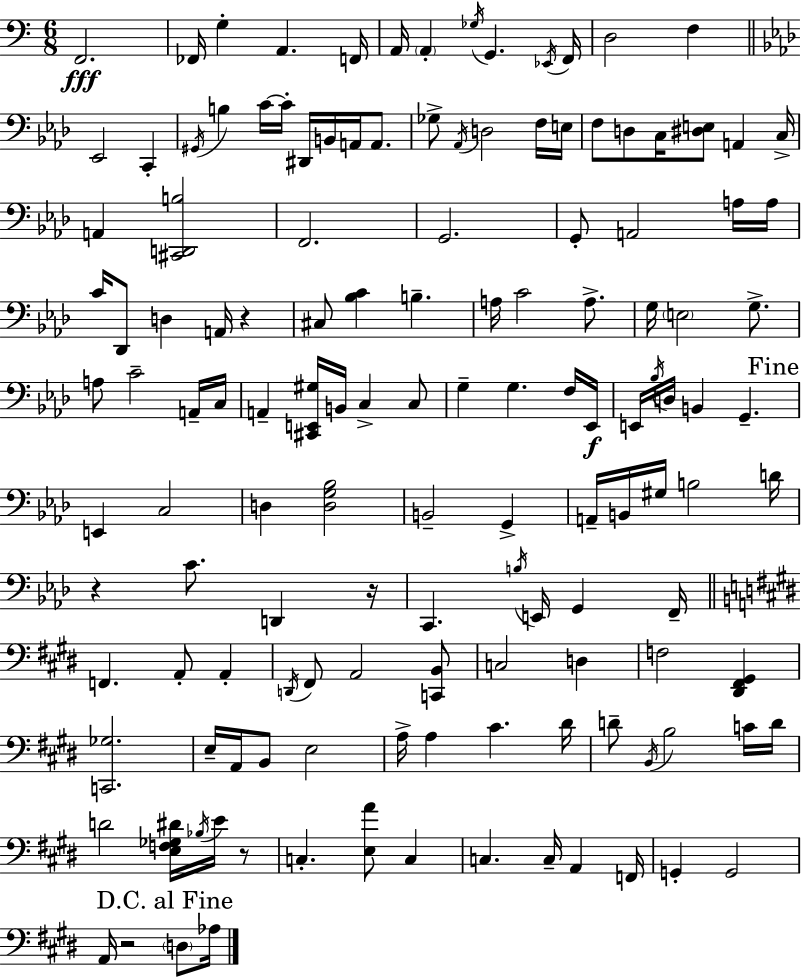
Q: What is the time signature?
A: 6/8